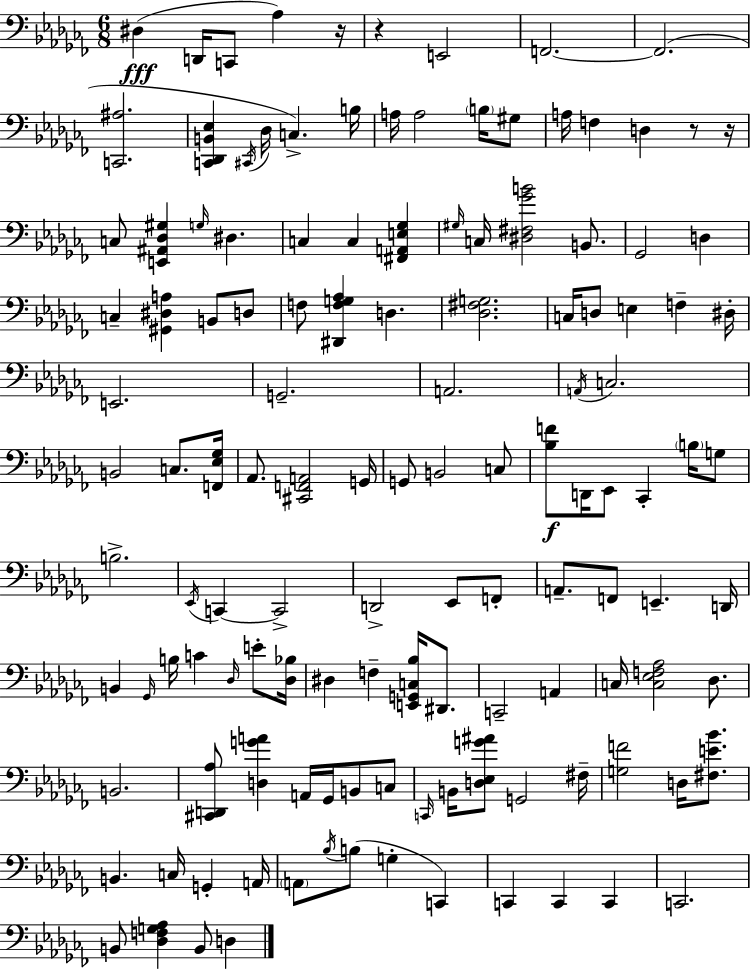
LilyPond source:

{
  \clef bass
  \numericTimeSignature
  \time 6/8
  \key aes \minor
  dis4(\fff d,16 c,8 aes4) r16 | r4 e,2 | f,2.~ | f,2.( | \break <c, ais>2. | <c, des, b, ees>4 \acciaccatura { cis,16 } des16 c4.->) b16 | a16 a2 \parenthesize b16 gis8 | a16 f4 d4 r8 r16 | \break c8 <e, ais, des gis>4 \grace { g16 } dis4. | c4 c4 <fis, a, e ges>4 | \grace { gis16 } c16 <dis fis ges' b'>2 b,8. | ges,2 d4 | \break c4-- <gis, dis a>4 b,8 d8 | f8 <dis, f g aes>4 d4. | <des fis g>2. | c16 d8 e4 f4-- dis16-. | \break e,2. | g,2.-- | a,2. | \acciaccatura { a,16 } c2. | \break b,2 c8. <f, ees ges>16 | aes,8. <cis, f, a,>2 g,16 | g,8 b,2 c8 | <bes f'>8\f d,16 ees,8 ces,4-. \parenthesize b16 g8 | \break b2.-> | \acciaccatura { ees,16 } c,4~ c,2-> | d,2-> ees,8 f,8-. | a,8.-- f,8 e,4.-- d,16 | \break b,4 \grace { ges,16 } b16 c'4 \grace { des16 } e'8-. <des bes>16 | dis4 f4-- <e, g, c bes>16 dis,8. | c,2-- a,4 | c16 <c ees f aes>2 des8. | \break b,2. | <cis, d, aes>8 <d g' a'>4 a,16 ges,16 b,8 c8 | \grace { c,16 } b,16 <d ees g' ais'>8 g,2 fis16-- | <g f'>2 d16 <fis e' bes'>8. | \break b,4. c16 g,4-. a,16 | \parenthesize a,8 \acciaccatura { bes16 }( b8 g4-. c,4) | c,4 c,4 c,4 | c,2. | \break b,8 <des f g aes>4 b,8 d4 | \bar "|."
}